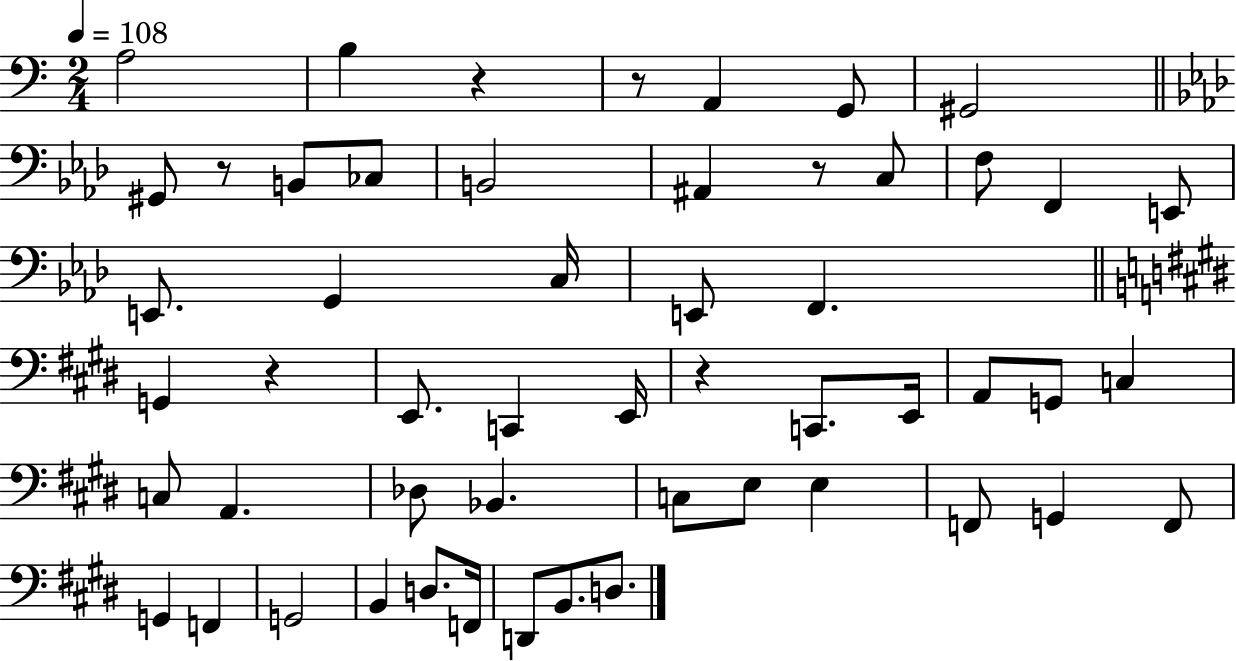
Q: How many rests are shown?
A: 6